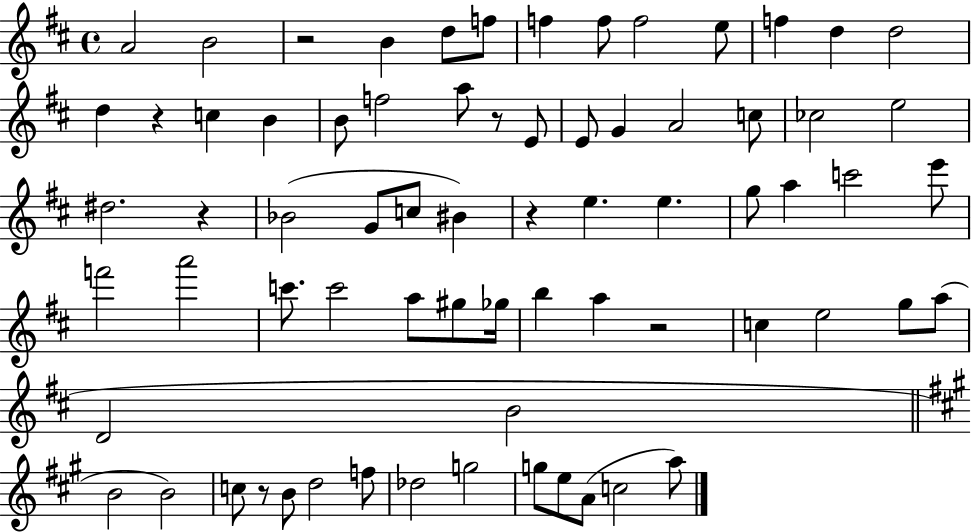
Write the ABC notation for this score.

X:1
T:
M:C
L:1/8
K:D
A4 B4 | z4 B2 d =f | =f2 =f =f4 e | =f2 d2 d4 |
d2 z2 =c2 B2 | B =f4 a z E | E G2 A4 =c | _c4 e4 |
^d6 z2 | (_B4 G =c ^B2) | z2 e3 e3 | g a2 =c'4 e' |
=f'4 a'4 | =c'3/2 =c'4 a ^g _g/2 | b2 a2 z4 | =c2 e4 g (a |
D4 B4 ||
K:A
B4 B4) | =c z B d4 =f | _d4 =g4 | =g e (A =c4 a) |]